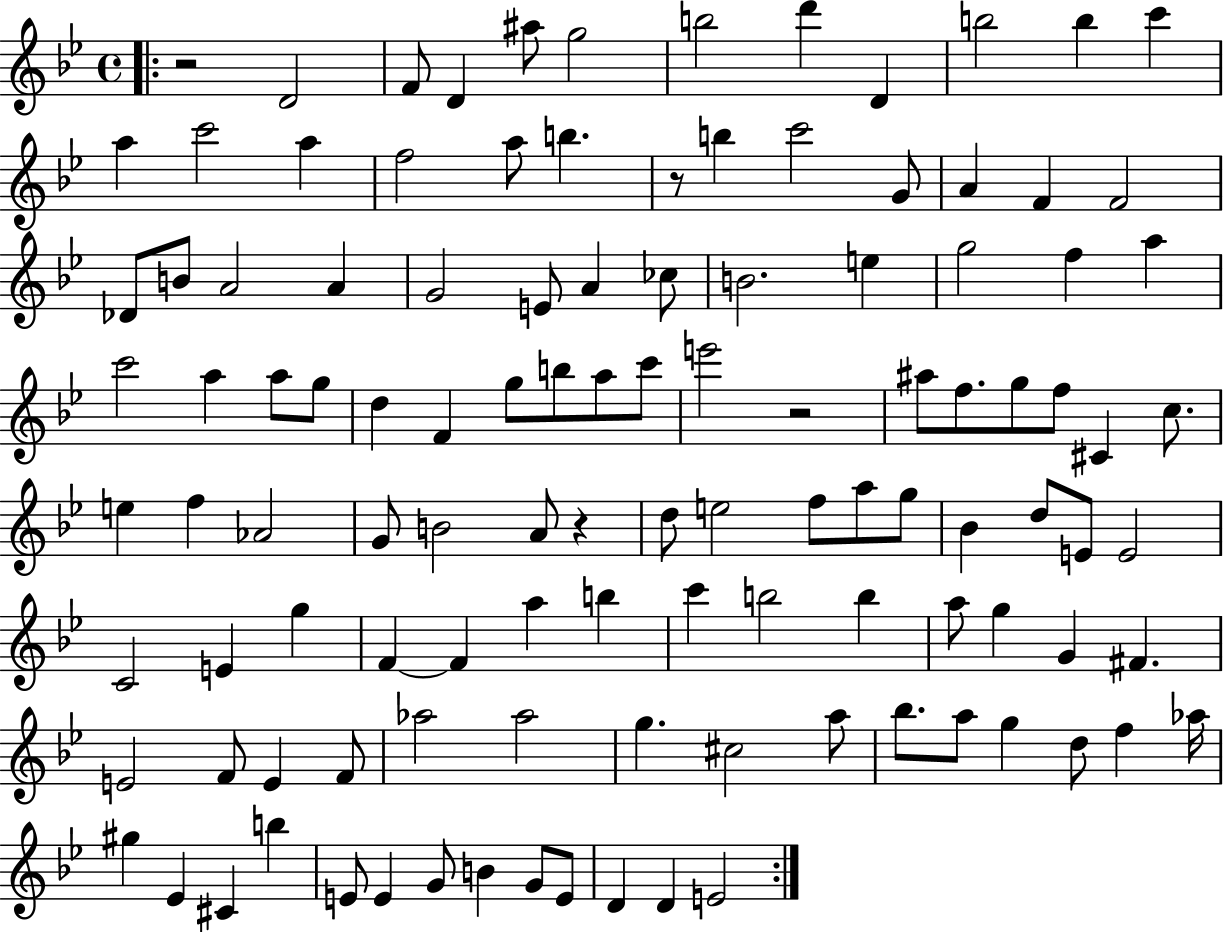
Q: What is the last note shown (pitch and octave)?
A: E4